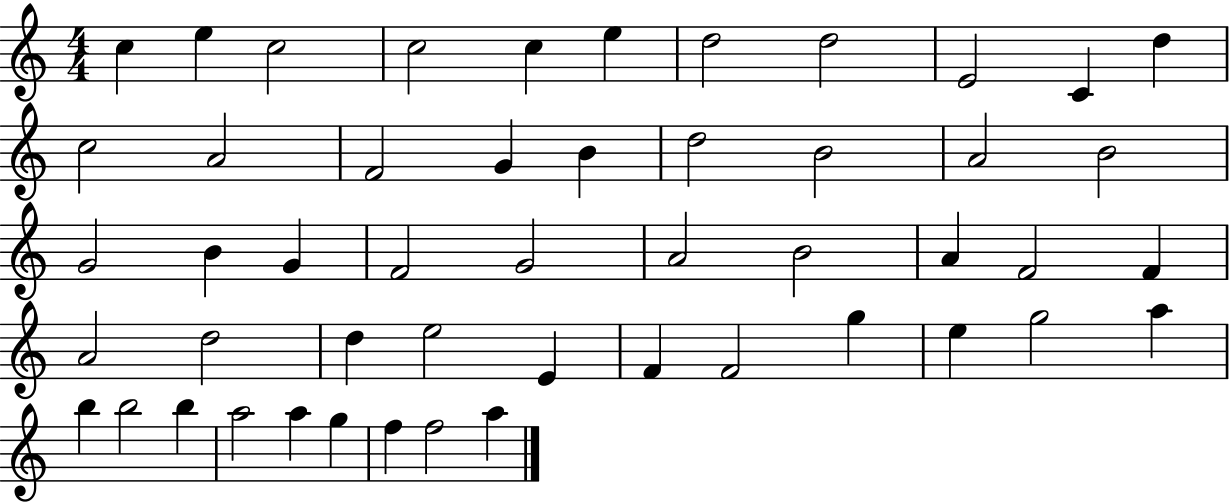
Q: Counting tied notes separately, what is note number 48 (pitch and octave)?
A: F5